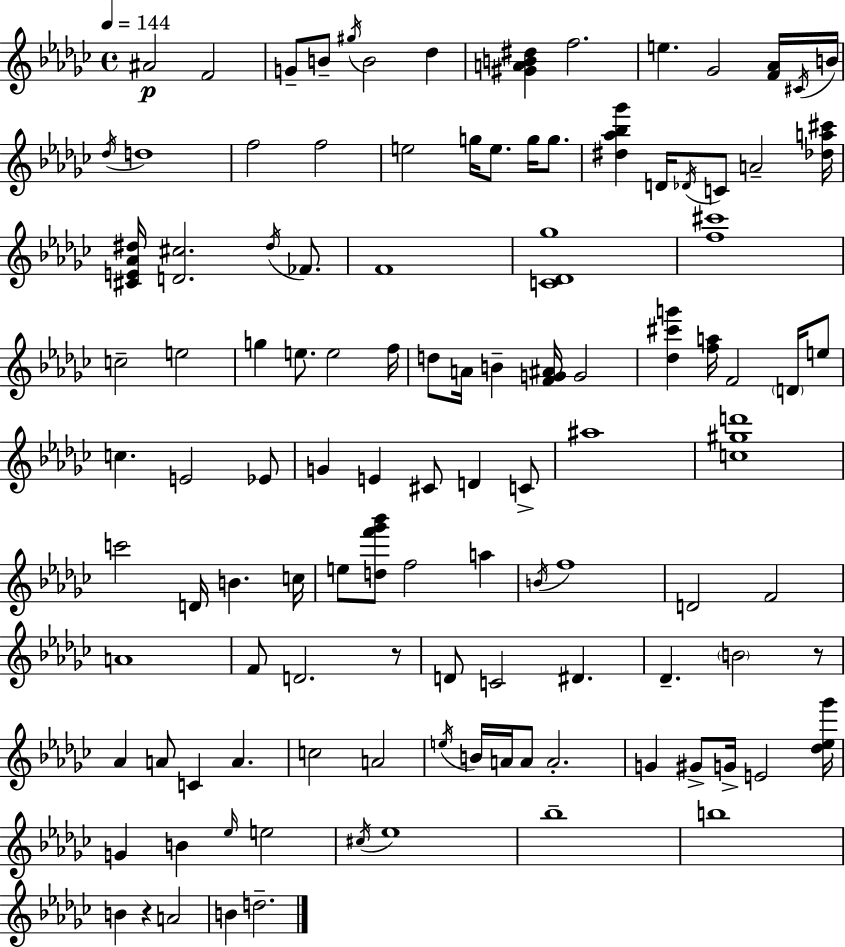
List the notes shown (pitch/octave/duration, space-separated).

A#4/h F4/h G4/e B4/e {G#5/s} B4/h Db5/q [G#4,A4,B4,D#5]/q F5/h. E5/q. Gb4/h [F4,Ab4]/s {C#4/s} B4/s {Db5/s} D5/w F5/h F5/h E5/h G5/s E5/e. G5/s G5/e. [D#5,Ab5,Bb5,Gb6]/q D4/s {Db4/s} C4/e A4/h [Db5,A5,C#6]/s [C#4,E4,Ab4,D#5]/s [D4,C#5]/h. {D#5/s} Fb4/e. F4/w [C4,Db4,Gb5]/w [F5,C#6]/w C5/h E5/h G5/q E5/e. E5/h F5/s D5/e A4/s B4/q [F4,G4,A#4]/s G4/h [Db5,C#6,G6]/q [F5,A5]/s F4/h D4/s E5/e C5/q. E4/h Eb4/e G4/q E4/q C#4/e D4/q C4/e A#5/w [C5,G#5,D6]/w C6/h D4/s B4/q. C5/s E5/e [D5,F6,Gb6,Bb6]/e F5/h A5/q {B4/s} F5/w D4/h F4/h A4/w F4/e D4/h. R/e D4/e C4/h D#4/q. Db4/q. B4/h R/e Ab4/q A4/e C4/q A4/q. C5/h A4/h {E5/s} B4/s A4/s A4/e A4/h. G4/q G#4/e G4/s E4/h [Db5,Eb5,Gb6]/s G4/q B4/q {Eb5/s} E5/h {C#5/s} Eb5/w Bb5/w B5/w B4/q R/q A4/h B4/q D5/h.